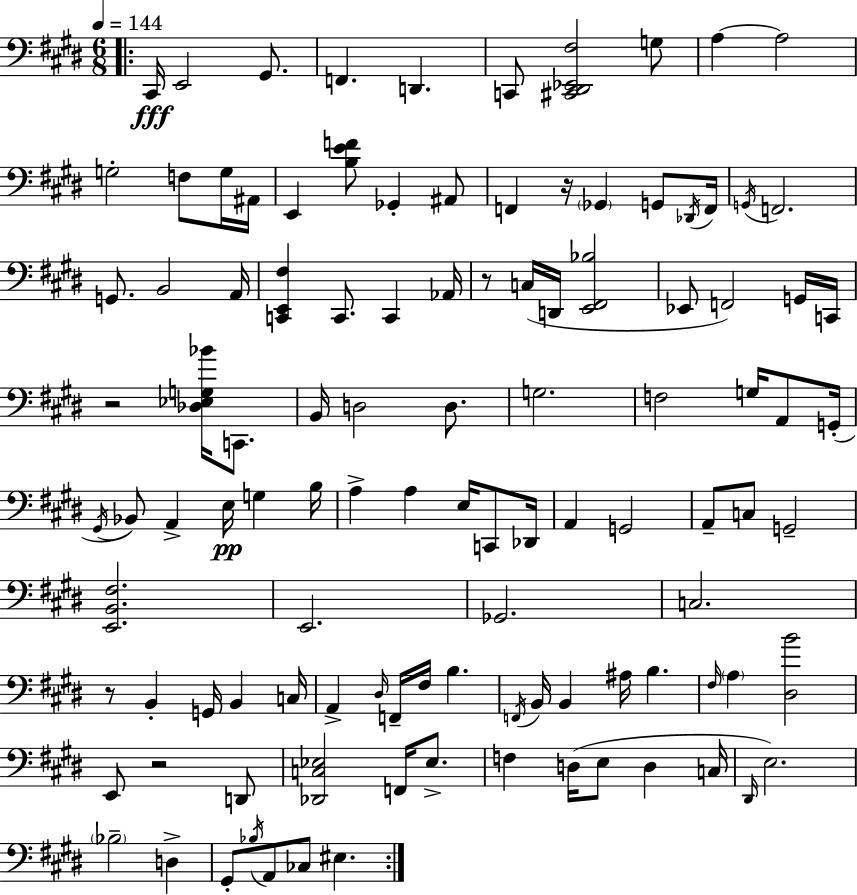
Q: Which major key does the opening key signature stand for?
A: E major